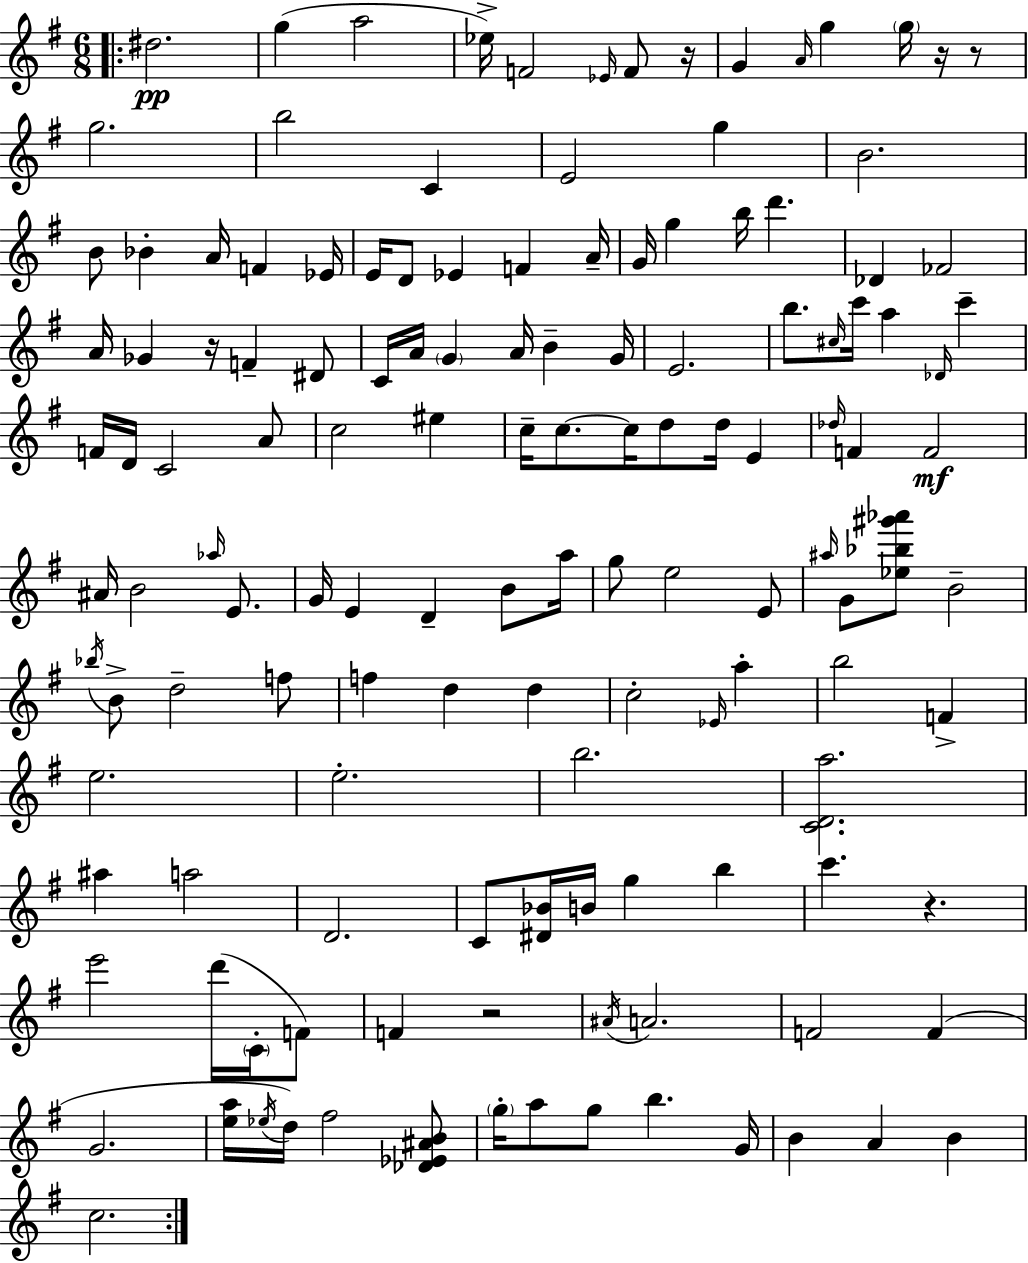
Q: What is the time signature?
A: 6/8